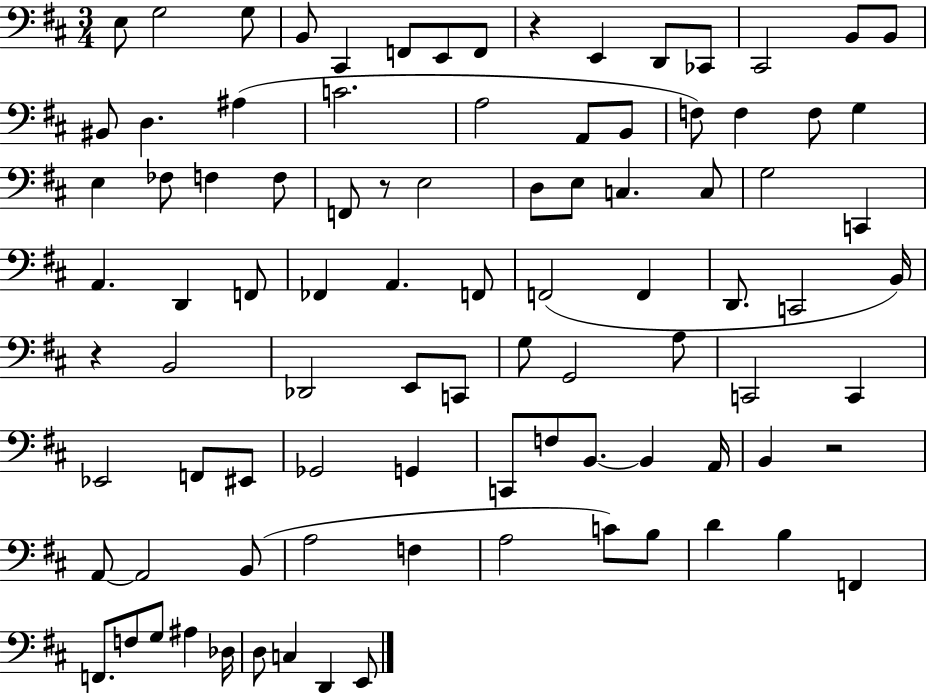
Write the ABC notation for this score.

X:1
T:
M:3/4
L:1/8
K:D clef=bass
E, G,4 G, | B,, C,,2 =F,, E,, =F,, | z2 E,,2 D,, _C,, | C,,4 B,, B,, |
^B,, D,3 (^A,2 | =C6 | A,4 A,, B,, | =F,) =F,2 =F, G,2 |
E,2 _F, =F,2 =F, | =F,, z E,4 | D, E, =C,3 =C, | G,4 =C,,2 |
A,,3 D,,2 =F,, | _F,,2 A,,3 =F,, | (=F,,4 =F,,2 | D,,3/2 =C,,4 B,,/2) |
z2 B,,4 | _D,,4 E,, =C,, | G, G,,4 A, | =C,,4 =C,,2 |
_E,,4 =F,, ^E,, | _G,,4 =G,,2 | =C,, =F, B,,3/2- B,,2 A,,/2 | B,,2 z4 |
A,,- A,,4 (B,, | A,4 =F,2 | A,4 =C) B, | D2 B,2 =F,,2 |
=F,,3/2 =F, G, ^A,2 _D,/2 | D, =C,2 D,,2 E,, |]